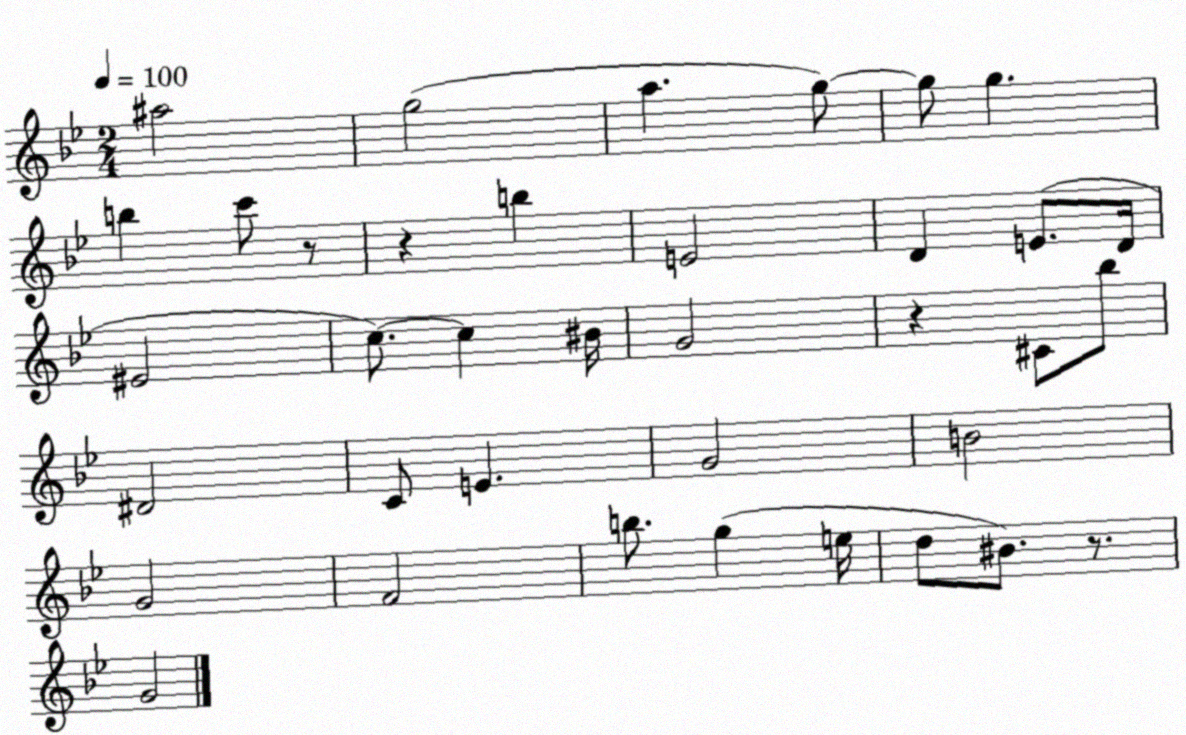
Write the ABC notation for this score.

X:1
T:
M:2/4
L:1/8
Q:1/4=100
K:Bb
^a4 | (g4 | a3 g-) | g g3 |
=b2 c' z | z2 =b2 | =E4 | D2 (=E3/2 D/2 |
^E4 | c3/2-) c2 ^B/2 | G4 | z2 ^C b |
^D4 | C =E3 | G4 | =B4 |
G4 | F4 | =b3/2 (g2 =e/2 | d ^B3/2) z3/2 |
G4 |]